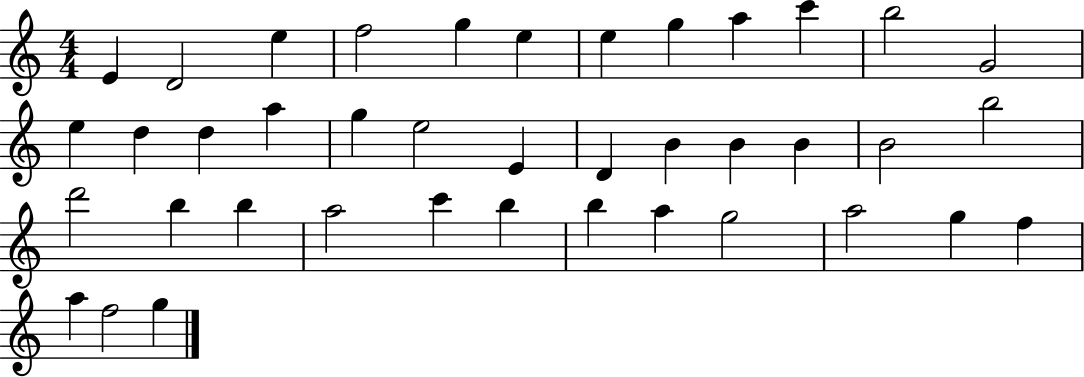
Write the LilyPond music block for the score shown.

{
  \clef treble
  \numericTimeSignature
  \time 4/4
  \key c \major
  e'4 d'2 e''4 | f''2 g''4 e''4 | e''4 g''4 a''4 c'''4 | b''2 g'2 | \break e''4 d''4 d''4 a''4 | g''4 e''2 e'4 | d'4 b'4 b'4 b'4 | b'2 b''2 | \break d'''2 b''4 b''4 | a''2 c'''4 b''4 | b''4 a''4 g''2 | a''2 g''4 f''4 | \break a''4 f''2 g''4 | \bar "|."
}